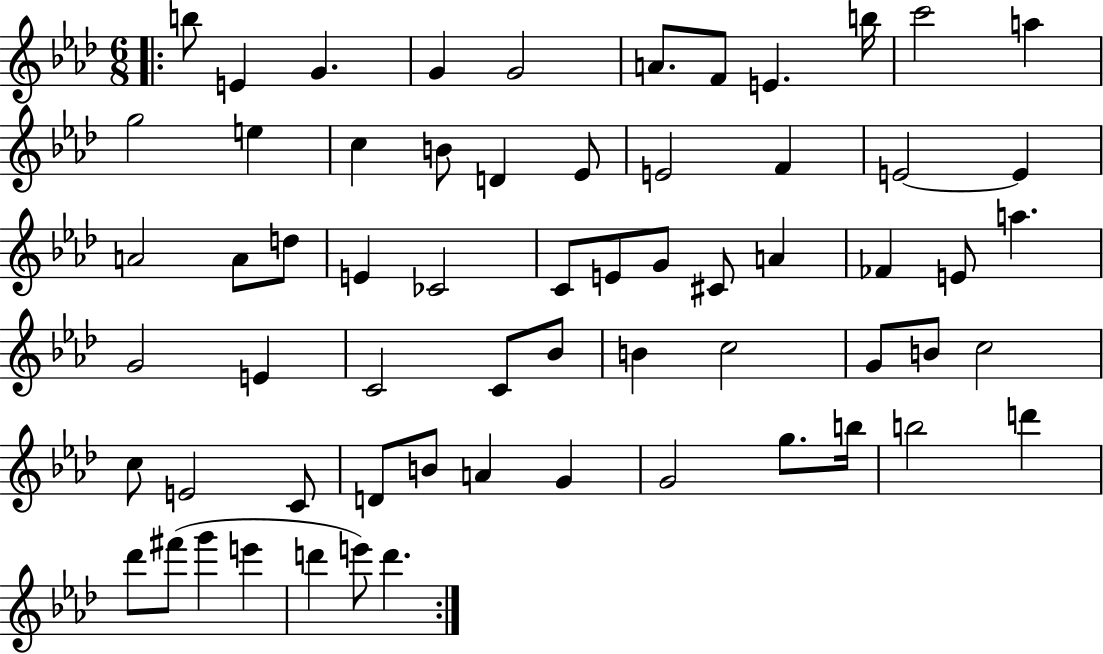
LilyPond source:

{
  \clef treble
  \numericTimeSignature
  \time 6/8
  \key aes \major
  \repeat volta 2 { \bar ".|:" b''8 e'4 g'4. | g'4 g'2 | a'8. f'8 e'4. b''16 | c'''2 a''4 | \break g''2 e''4 | c''4 b'8 d'4 ees'8 | e'2 f'4 | e'2~ e'4 | \break a'2 a'8 d''8 | e'4 ces'2 | c'8 e'8 g'8 cis'8 a'4 | fes'4 e'8 a''4. | \break g'2 e'4 | c'2 c'8 bes'8 | b'4 c''2 | g'8 b'8 c''2 | \break c''8 e'2 c'8 | d'8 b'8 a'4 g'4 | g'2 g''8. b''16 | b''2 d'''4 | \break des'''8 fis'''8( g'''4 e'''4 | d'''4 e'''8) d'''4. | }
}